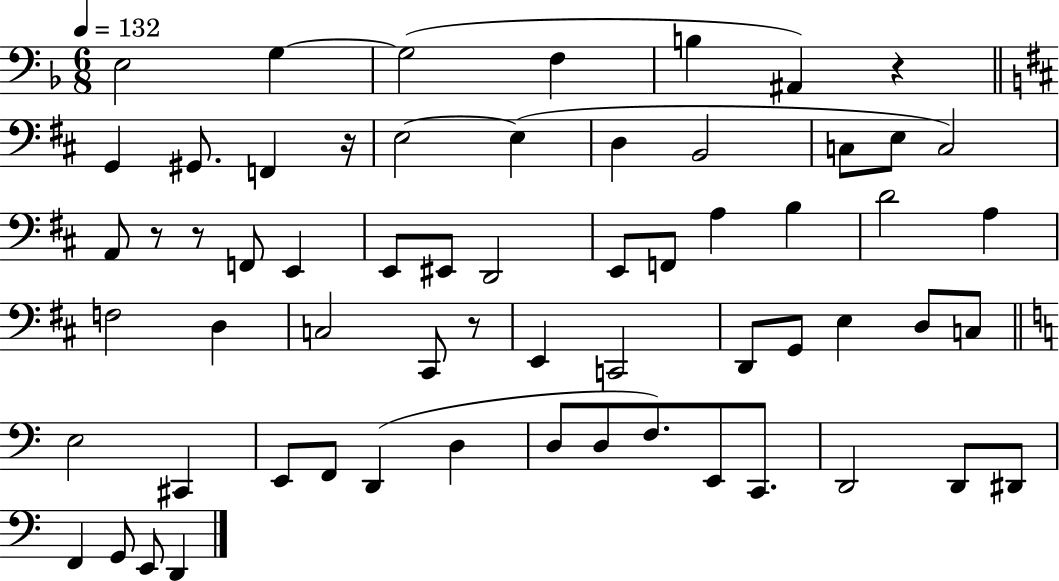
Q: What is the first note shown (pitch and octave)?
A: E3